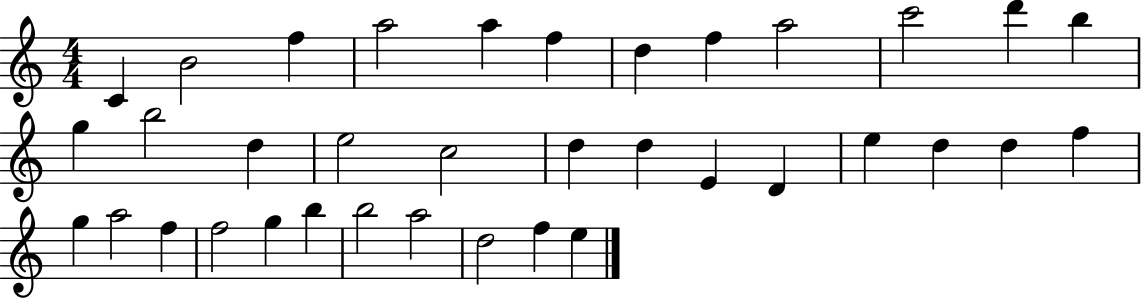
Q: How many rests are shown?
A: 0